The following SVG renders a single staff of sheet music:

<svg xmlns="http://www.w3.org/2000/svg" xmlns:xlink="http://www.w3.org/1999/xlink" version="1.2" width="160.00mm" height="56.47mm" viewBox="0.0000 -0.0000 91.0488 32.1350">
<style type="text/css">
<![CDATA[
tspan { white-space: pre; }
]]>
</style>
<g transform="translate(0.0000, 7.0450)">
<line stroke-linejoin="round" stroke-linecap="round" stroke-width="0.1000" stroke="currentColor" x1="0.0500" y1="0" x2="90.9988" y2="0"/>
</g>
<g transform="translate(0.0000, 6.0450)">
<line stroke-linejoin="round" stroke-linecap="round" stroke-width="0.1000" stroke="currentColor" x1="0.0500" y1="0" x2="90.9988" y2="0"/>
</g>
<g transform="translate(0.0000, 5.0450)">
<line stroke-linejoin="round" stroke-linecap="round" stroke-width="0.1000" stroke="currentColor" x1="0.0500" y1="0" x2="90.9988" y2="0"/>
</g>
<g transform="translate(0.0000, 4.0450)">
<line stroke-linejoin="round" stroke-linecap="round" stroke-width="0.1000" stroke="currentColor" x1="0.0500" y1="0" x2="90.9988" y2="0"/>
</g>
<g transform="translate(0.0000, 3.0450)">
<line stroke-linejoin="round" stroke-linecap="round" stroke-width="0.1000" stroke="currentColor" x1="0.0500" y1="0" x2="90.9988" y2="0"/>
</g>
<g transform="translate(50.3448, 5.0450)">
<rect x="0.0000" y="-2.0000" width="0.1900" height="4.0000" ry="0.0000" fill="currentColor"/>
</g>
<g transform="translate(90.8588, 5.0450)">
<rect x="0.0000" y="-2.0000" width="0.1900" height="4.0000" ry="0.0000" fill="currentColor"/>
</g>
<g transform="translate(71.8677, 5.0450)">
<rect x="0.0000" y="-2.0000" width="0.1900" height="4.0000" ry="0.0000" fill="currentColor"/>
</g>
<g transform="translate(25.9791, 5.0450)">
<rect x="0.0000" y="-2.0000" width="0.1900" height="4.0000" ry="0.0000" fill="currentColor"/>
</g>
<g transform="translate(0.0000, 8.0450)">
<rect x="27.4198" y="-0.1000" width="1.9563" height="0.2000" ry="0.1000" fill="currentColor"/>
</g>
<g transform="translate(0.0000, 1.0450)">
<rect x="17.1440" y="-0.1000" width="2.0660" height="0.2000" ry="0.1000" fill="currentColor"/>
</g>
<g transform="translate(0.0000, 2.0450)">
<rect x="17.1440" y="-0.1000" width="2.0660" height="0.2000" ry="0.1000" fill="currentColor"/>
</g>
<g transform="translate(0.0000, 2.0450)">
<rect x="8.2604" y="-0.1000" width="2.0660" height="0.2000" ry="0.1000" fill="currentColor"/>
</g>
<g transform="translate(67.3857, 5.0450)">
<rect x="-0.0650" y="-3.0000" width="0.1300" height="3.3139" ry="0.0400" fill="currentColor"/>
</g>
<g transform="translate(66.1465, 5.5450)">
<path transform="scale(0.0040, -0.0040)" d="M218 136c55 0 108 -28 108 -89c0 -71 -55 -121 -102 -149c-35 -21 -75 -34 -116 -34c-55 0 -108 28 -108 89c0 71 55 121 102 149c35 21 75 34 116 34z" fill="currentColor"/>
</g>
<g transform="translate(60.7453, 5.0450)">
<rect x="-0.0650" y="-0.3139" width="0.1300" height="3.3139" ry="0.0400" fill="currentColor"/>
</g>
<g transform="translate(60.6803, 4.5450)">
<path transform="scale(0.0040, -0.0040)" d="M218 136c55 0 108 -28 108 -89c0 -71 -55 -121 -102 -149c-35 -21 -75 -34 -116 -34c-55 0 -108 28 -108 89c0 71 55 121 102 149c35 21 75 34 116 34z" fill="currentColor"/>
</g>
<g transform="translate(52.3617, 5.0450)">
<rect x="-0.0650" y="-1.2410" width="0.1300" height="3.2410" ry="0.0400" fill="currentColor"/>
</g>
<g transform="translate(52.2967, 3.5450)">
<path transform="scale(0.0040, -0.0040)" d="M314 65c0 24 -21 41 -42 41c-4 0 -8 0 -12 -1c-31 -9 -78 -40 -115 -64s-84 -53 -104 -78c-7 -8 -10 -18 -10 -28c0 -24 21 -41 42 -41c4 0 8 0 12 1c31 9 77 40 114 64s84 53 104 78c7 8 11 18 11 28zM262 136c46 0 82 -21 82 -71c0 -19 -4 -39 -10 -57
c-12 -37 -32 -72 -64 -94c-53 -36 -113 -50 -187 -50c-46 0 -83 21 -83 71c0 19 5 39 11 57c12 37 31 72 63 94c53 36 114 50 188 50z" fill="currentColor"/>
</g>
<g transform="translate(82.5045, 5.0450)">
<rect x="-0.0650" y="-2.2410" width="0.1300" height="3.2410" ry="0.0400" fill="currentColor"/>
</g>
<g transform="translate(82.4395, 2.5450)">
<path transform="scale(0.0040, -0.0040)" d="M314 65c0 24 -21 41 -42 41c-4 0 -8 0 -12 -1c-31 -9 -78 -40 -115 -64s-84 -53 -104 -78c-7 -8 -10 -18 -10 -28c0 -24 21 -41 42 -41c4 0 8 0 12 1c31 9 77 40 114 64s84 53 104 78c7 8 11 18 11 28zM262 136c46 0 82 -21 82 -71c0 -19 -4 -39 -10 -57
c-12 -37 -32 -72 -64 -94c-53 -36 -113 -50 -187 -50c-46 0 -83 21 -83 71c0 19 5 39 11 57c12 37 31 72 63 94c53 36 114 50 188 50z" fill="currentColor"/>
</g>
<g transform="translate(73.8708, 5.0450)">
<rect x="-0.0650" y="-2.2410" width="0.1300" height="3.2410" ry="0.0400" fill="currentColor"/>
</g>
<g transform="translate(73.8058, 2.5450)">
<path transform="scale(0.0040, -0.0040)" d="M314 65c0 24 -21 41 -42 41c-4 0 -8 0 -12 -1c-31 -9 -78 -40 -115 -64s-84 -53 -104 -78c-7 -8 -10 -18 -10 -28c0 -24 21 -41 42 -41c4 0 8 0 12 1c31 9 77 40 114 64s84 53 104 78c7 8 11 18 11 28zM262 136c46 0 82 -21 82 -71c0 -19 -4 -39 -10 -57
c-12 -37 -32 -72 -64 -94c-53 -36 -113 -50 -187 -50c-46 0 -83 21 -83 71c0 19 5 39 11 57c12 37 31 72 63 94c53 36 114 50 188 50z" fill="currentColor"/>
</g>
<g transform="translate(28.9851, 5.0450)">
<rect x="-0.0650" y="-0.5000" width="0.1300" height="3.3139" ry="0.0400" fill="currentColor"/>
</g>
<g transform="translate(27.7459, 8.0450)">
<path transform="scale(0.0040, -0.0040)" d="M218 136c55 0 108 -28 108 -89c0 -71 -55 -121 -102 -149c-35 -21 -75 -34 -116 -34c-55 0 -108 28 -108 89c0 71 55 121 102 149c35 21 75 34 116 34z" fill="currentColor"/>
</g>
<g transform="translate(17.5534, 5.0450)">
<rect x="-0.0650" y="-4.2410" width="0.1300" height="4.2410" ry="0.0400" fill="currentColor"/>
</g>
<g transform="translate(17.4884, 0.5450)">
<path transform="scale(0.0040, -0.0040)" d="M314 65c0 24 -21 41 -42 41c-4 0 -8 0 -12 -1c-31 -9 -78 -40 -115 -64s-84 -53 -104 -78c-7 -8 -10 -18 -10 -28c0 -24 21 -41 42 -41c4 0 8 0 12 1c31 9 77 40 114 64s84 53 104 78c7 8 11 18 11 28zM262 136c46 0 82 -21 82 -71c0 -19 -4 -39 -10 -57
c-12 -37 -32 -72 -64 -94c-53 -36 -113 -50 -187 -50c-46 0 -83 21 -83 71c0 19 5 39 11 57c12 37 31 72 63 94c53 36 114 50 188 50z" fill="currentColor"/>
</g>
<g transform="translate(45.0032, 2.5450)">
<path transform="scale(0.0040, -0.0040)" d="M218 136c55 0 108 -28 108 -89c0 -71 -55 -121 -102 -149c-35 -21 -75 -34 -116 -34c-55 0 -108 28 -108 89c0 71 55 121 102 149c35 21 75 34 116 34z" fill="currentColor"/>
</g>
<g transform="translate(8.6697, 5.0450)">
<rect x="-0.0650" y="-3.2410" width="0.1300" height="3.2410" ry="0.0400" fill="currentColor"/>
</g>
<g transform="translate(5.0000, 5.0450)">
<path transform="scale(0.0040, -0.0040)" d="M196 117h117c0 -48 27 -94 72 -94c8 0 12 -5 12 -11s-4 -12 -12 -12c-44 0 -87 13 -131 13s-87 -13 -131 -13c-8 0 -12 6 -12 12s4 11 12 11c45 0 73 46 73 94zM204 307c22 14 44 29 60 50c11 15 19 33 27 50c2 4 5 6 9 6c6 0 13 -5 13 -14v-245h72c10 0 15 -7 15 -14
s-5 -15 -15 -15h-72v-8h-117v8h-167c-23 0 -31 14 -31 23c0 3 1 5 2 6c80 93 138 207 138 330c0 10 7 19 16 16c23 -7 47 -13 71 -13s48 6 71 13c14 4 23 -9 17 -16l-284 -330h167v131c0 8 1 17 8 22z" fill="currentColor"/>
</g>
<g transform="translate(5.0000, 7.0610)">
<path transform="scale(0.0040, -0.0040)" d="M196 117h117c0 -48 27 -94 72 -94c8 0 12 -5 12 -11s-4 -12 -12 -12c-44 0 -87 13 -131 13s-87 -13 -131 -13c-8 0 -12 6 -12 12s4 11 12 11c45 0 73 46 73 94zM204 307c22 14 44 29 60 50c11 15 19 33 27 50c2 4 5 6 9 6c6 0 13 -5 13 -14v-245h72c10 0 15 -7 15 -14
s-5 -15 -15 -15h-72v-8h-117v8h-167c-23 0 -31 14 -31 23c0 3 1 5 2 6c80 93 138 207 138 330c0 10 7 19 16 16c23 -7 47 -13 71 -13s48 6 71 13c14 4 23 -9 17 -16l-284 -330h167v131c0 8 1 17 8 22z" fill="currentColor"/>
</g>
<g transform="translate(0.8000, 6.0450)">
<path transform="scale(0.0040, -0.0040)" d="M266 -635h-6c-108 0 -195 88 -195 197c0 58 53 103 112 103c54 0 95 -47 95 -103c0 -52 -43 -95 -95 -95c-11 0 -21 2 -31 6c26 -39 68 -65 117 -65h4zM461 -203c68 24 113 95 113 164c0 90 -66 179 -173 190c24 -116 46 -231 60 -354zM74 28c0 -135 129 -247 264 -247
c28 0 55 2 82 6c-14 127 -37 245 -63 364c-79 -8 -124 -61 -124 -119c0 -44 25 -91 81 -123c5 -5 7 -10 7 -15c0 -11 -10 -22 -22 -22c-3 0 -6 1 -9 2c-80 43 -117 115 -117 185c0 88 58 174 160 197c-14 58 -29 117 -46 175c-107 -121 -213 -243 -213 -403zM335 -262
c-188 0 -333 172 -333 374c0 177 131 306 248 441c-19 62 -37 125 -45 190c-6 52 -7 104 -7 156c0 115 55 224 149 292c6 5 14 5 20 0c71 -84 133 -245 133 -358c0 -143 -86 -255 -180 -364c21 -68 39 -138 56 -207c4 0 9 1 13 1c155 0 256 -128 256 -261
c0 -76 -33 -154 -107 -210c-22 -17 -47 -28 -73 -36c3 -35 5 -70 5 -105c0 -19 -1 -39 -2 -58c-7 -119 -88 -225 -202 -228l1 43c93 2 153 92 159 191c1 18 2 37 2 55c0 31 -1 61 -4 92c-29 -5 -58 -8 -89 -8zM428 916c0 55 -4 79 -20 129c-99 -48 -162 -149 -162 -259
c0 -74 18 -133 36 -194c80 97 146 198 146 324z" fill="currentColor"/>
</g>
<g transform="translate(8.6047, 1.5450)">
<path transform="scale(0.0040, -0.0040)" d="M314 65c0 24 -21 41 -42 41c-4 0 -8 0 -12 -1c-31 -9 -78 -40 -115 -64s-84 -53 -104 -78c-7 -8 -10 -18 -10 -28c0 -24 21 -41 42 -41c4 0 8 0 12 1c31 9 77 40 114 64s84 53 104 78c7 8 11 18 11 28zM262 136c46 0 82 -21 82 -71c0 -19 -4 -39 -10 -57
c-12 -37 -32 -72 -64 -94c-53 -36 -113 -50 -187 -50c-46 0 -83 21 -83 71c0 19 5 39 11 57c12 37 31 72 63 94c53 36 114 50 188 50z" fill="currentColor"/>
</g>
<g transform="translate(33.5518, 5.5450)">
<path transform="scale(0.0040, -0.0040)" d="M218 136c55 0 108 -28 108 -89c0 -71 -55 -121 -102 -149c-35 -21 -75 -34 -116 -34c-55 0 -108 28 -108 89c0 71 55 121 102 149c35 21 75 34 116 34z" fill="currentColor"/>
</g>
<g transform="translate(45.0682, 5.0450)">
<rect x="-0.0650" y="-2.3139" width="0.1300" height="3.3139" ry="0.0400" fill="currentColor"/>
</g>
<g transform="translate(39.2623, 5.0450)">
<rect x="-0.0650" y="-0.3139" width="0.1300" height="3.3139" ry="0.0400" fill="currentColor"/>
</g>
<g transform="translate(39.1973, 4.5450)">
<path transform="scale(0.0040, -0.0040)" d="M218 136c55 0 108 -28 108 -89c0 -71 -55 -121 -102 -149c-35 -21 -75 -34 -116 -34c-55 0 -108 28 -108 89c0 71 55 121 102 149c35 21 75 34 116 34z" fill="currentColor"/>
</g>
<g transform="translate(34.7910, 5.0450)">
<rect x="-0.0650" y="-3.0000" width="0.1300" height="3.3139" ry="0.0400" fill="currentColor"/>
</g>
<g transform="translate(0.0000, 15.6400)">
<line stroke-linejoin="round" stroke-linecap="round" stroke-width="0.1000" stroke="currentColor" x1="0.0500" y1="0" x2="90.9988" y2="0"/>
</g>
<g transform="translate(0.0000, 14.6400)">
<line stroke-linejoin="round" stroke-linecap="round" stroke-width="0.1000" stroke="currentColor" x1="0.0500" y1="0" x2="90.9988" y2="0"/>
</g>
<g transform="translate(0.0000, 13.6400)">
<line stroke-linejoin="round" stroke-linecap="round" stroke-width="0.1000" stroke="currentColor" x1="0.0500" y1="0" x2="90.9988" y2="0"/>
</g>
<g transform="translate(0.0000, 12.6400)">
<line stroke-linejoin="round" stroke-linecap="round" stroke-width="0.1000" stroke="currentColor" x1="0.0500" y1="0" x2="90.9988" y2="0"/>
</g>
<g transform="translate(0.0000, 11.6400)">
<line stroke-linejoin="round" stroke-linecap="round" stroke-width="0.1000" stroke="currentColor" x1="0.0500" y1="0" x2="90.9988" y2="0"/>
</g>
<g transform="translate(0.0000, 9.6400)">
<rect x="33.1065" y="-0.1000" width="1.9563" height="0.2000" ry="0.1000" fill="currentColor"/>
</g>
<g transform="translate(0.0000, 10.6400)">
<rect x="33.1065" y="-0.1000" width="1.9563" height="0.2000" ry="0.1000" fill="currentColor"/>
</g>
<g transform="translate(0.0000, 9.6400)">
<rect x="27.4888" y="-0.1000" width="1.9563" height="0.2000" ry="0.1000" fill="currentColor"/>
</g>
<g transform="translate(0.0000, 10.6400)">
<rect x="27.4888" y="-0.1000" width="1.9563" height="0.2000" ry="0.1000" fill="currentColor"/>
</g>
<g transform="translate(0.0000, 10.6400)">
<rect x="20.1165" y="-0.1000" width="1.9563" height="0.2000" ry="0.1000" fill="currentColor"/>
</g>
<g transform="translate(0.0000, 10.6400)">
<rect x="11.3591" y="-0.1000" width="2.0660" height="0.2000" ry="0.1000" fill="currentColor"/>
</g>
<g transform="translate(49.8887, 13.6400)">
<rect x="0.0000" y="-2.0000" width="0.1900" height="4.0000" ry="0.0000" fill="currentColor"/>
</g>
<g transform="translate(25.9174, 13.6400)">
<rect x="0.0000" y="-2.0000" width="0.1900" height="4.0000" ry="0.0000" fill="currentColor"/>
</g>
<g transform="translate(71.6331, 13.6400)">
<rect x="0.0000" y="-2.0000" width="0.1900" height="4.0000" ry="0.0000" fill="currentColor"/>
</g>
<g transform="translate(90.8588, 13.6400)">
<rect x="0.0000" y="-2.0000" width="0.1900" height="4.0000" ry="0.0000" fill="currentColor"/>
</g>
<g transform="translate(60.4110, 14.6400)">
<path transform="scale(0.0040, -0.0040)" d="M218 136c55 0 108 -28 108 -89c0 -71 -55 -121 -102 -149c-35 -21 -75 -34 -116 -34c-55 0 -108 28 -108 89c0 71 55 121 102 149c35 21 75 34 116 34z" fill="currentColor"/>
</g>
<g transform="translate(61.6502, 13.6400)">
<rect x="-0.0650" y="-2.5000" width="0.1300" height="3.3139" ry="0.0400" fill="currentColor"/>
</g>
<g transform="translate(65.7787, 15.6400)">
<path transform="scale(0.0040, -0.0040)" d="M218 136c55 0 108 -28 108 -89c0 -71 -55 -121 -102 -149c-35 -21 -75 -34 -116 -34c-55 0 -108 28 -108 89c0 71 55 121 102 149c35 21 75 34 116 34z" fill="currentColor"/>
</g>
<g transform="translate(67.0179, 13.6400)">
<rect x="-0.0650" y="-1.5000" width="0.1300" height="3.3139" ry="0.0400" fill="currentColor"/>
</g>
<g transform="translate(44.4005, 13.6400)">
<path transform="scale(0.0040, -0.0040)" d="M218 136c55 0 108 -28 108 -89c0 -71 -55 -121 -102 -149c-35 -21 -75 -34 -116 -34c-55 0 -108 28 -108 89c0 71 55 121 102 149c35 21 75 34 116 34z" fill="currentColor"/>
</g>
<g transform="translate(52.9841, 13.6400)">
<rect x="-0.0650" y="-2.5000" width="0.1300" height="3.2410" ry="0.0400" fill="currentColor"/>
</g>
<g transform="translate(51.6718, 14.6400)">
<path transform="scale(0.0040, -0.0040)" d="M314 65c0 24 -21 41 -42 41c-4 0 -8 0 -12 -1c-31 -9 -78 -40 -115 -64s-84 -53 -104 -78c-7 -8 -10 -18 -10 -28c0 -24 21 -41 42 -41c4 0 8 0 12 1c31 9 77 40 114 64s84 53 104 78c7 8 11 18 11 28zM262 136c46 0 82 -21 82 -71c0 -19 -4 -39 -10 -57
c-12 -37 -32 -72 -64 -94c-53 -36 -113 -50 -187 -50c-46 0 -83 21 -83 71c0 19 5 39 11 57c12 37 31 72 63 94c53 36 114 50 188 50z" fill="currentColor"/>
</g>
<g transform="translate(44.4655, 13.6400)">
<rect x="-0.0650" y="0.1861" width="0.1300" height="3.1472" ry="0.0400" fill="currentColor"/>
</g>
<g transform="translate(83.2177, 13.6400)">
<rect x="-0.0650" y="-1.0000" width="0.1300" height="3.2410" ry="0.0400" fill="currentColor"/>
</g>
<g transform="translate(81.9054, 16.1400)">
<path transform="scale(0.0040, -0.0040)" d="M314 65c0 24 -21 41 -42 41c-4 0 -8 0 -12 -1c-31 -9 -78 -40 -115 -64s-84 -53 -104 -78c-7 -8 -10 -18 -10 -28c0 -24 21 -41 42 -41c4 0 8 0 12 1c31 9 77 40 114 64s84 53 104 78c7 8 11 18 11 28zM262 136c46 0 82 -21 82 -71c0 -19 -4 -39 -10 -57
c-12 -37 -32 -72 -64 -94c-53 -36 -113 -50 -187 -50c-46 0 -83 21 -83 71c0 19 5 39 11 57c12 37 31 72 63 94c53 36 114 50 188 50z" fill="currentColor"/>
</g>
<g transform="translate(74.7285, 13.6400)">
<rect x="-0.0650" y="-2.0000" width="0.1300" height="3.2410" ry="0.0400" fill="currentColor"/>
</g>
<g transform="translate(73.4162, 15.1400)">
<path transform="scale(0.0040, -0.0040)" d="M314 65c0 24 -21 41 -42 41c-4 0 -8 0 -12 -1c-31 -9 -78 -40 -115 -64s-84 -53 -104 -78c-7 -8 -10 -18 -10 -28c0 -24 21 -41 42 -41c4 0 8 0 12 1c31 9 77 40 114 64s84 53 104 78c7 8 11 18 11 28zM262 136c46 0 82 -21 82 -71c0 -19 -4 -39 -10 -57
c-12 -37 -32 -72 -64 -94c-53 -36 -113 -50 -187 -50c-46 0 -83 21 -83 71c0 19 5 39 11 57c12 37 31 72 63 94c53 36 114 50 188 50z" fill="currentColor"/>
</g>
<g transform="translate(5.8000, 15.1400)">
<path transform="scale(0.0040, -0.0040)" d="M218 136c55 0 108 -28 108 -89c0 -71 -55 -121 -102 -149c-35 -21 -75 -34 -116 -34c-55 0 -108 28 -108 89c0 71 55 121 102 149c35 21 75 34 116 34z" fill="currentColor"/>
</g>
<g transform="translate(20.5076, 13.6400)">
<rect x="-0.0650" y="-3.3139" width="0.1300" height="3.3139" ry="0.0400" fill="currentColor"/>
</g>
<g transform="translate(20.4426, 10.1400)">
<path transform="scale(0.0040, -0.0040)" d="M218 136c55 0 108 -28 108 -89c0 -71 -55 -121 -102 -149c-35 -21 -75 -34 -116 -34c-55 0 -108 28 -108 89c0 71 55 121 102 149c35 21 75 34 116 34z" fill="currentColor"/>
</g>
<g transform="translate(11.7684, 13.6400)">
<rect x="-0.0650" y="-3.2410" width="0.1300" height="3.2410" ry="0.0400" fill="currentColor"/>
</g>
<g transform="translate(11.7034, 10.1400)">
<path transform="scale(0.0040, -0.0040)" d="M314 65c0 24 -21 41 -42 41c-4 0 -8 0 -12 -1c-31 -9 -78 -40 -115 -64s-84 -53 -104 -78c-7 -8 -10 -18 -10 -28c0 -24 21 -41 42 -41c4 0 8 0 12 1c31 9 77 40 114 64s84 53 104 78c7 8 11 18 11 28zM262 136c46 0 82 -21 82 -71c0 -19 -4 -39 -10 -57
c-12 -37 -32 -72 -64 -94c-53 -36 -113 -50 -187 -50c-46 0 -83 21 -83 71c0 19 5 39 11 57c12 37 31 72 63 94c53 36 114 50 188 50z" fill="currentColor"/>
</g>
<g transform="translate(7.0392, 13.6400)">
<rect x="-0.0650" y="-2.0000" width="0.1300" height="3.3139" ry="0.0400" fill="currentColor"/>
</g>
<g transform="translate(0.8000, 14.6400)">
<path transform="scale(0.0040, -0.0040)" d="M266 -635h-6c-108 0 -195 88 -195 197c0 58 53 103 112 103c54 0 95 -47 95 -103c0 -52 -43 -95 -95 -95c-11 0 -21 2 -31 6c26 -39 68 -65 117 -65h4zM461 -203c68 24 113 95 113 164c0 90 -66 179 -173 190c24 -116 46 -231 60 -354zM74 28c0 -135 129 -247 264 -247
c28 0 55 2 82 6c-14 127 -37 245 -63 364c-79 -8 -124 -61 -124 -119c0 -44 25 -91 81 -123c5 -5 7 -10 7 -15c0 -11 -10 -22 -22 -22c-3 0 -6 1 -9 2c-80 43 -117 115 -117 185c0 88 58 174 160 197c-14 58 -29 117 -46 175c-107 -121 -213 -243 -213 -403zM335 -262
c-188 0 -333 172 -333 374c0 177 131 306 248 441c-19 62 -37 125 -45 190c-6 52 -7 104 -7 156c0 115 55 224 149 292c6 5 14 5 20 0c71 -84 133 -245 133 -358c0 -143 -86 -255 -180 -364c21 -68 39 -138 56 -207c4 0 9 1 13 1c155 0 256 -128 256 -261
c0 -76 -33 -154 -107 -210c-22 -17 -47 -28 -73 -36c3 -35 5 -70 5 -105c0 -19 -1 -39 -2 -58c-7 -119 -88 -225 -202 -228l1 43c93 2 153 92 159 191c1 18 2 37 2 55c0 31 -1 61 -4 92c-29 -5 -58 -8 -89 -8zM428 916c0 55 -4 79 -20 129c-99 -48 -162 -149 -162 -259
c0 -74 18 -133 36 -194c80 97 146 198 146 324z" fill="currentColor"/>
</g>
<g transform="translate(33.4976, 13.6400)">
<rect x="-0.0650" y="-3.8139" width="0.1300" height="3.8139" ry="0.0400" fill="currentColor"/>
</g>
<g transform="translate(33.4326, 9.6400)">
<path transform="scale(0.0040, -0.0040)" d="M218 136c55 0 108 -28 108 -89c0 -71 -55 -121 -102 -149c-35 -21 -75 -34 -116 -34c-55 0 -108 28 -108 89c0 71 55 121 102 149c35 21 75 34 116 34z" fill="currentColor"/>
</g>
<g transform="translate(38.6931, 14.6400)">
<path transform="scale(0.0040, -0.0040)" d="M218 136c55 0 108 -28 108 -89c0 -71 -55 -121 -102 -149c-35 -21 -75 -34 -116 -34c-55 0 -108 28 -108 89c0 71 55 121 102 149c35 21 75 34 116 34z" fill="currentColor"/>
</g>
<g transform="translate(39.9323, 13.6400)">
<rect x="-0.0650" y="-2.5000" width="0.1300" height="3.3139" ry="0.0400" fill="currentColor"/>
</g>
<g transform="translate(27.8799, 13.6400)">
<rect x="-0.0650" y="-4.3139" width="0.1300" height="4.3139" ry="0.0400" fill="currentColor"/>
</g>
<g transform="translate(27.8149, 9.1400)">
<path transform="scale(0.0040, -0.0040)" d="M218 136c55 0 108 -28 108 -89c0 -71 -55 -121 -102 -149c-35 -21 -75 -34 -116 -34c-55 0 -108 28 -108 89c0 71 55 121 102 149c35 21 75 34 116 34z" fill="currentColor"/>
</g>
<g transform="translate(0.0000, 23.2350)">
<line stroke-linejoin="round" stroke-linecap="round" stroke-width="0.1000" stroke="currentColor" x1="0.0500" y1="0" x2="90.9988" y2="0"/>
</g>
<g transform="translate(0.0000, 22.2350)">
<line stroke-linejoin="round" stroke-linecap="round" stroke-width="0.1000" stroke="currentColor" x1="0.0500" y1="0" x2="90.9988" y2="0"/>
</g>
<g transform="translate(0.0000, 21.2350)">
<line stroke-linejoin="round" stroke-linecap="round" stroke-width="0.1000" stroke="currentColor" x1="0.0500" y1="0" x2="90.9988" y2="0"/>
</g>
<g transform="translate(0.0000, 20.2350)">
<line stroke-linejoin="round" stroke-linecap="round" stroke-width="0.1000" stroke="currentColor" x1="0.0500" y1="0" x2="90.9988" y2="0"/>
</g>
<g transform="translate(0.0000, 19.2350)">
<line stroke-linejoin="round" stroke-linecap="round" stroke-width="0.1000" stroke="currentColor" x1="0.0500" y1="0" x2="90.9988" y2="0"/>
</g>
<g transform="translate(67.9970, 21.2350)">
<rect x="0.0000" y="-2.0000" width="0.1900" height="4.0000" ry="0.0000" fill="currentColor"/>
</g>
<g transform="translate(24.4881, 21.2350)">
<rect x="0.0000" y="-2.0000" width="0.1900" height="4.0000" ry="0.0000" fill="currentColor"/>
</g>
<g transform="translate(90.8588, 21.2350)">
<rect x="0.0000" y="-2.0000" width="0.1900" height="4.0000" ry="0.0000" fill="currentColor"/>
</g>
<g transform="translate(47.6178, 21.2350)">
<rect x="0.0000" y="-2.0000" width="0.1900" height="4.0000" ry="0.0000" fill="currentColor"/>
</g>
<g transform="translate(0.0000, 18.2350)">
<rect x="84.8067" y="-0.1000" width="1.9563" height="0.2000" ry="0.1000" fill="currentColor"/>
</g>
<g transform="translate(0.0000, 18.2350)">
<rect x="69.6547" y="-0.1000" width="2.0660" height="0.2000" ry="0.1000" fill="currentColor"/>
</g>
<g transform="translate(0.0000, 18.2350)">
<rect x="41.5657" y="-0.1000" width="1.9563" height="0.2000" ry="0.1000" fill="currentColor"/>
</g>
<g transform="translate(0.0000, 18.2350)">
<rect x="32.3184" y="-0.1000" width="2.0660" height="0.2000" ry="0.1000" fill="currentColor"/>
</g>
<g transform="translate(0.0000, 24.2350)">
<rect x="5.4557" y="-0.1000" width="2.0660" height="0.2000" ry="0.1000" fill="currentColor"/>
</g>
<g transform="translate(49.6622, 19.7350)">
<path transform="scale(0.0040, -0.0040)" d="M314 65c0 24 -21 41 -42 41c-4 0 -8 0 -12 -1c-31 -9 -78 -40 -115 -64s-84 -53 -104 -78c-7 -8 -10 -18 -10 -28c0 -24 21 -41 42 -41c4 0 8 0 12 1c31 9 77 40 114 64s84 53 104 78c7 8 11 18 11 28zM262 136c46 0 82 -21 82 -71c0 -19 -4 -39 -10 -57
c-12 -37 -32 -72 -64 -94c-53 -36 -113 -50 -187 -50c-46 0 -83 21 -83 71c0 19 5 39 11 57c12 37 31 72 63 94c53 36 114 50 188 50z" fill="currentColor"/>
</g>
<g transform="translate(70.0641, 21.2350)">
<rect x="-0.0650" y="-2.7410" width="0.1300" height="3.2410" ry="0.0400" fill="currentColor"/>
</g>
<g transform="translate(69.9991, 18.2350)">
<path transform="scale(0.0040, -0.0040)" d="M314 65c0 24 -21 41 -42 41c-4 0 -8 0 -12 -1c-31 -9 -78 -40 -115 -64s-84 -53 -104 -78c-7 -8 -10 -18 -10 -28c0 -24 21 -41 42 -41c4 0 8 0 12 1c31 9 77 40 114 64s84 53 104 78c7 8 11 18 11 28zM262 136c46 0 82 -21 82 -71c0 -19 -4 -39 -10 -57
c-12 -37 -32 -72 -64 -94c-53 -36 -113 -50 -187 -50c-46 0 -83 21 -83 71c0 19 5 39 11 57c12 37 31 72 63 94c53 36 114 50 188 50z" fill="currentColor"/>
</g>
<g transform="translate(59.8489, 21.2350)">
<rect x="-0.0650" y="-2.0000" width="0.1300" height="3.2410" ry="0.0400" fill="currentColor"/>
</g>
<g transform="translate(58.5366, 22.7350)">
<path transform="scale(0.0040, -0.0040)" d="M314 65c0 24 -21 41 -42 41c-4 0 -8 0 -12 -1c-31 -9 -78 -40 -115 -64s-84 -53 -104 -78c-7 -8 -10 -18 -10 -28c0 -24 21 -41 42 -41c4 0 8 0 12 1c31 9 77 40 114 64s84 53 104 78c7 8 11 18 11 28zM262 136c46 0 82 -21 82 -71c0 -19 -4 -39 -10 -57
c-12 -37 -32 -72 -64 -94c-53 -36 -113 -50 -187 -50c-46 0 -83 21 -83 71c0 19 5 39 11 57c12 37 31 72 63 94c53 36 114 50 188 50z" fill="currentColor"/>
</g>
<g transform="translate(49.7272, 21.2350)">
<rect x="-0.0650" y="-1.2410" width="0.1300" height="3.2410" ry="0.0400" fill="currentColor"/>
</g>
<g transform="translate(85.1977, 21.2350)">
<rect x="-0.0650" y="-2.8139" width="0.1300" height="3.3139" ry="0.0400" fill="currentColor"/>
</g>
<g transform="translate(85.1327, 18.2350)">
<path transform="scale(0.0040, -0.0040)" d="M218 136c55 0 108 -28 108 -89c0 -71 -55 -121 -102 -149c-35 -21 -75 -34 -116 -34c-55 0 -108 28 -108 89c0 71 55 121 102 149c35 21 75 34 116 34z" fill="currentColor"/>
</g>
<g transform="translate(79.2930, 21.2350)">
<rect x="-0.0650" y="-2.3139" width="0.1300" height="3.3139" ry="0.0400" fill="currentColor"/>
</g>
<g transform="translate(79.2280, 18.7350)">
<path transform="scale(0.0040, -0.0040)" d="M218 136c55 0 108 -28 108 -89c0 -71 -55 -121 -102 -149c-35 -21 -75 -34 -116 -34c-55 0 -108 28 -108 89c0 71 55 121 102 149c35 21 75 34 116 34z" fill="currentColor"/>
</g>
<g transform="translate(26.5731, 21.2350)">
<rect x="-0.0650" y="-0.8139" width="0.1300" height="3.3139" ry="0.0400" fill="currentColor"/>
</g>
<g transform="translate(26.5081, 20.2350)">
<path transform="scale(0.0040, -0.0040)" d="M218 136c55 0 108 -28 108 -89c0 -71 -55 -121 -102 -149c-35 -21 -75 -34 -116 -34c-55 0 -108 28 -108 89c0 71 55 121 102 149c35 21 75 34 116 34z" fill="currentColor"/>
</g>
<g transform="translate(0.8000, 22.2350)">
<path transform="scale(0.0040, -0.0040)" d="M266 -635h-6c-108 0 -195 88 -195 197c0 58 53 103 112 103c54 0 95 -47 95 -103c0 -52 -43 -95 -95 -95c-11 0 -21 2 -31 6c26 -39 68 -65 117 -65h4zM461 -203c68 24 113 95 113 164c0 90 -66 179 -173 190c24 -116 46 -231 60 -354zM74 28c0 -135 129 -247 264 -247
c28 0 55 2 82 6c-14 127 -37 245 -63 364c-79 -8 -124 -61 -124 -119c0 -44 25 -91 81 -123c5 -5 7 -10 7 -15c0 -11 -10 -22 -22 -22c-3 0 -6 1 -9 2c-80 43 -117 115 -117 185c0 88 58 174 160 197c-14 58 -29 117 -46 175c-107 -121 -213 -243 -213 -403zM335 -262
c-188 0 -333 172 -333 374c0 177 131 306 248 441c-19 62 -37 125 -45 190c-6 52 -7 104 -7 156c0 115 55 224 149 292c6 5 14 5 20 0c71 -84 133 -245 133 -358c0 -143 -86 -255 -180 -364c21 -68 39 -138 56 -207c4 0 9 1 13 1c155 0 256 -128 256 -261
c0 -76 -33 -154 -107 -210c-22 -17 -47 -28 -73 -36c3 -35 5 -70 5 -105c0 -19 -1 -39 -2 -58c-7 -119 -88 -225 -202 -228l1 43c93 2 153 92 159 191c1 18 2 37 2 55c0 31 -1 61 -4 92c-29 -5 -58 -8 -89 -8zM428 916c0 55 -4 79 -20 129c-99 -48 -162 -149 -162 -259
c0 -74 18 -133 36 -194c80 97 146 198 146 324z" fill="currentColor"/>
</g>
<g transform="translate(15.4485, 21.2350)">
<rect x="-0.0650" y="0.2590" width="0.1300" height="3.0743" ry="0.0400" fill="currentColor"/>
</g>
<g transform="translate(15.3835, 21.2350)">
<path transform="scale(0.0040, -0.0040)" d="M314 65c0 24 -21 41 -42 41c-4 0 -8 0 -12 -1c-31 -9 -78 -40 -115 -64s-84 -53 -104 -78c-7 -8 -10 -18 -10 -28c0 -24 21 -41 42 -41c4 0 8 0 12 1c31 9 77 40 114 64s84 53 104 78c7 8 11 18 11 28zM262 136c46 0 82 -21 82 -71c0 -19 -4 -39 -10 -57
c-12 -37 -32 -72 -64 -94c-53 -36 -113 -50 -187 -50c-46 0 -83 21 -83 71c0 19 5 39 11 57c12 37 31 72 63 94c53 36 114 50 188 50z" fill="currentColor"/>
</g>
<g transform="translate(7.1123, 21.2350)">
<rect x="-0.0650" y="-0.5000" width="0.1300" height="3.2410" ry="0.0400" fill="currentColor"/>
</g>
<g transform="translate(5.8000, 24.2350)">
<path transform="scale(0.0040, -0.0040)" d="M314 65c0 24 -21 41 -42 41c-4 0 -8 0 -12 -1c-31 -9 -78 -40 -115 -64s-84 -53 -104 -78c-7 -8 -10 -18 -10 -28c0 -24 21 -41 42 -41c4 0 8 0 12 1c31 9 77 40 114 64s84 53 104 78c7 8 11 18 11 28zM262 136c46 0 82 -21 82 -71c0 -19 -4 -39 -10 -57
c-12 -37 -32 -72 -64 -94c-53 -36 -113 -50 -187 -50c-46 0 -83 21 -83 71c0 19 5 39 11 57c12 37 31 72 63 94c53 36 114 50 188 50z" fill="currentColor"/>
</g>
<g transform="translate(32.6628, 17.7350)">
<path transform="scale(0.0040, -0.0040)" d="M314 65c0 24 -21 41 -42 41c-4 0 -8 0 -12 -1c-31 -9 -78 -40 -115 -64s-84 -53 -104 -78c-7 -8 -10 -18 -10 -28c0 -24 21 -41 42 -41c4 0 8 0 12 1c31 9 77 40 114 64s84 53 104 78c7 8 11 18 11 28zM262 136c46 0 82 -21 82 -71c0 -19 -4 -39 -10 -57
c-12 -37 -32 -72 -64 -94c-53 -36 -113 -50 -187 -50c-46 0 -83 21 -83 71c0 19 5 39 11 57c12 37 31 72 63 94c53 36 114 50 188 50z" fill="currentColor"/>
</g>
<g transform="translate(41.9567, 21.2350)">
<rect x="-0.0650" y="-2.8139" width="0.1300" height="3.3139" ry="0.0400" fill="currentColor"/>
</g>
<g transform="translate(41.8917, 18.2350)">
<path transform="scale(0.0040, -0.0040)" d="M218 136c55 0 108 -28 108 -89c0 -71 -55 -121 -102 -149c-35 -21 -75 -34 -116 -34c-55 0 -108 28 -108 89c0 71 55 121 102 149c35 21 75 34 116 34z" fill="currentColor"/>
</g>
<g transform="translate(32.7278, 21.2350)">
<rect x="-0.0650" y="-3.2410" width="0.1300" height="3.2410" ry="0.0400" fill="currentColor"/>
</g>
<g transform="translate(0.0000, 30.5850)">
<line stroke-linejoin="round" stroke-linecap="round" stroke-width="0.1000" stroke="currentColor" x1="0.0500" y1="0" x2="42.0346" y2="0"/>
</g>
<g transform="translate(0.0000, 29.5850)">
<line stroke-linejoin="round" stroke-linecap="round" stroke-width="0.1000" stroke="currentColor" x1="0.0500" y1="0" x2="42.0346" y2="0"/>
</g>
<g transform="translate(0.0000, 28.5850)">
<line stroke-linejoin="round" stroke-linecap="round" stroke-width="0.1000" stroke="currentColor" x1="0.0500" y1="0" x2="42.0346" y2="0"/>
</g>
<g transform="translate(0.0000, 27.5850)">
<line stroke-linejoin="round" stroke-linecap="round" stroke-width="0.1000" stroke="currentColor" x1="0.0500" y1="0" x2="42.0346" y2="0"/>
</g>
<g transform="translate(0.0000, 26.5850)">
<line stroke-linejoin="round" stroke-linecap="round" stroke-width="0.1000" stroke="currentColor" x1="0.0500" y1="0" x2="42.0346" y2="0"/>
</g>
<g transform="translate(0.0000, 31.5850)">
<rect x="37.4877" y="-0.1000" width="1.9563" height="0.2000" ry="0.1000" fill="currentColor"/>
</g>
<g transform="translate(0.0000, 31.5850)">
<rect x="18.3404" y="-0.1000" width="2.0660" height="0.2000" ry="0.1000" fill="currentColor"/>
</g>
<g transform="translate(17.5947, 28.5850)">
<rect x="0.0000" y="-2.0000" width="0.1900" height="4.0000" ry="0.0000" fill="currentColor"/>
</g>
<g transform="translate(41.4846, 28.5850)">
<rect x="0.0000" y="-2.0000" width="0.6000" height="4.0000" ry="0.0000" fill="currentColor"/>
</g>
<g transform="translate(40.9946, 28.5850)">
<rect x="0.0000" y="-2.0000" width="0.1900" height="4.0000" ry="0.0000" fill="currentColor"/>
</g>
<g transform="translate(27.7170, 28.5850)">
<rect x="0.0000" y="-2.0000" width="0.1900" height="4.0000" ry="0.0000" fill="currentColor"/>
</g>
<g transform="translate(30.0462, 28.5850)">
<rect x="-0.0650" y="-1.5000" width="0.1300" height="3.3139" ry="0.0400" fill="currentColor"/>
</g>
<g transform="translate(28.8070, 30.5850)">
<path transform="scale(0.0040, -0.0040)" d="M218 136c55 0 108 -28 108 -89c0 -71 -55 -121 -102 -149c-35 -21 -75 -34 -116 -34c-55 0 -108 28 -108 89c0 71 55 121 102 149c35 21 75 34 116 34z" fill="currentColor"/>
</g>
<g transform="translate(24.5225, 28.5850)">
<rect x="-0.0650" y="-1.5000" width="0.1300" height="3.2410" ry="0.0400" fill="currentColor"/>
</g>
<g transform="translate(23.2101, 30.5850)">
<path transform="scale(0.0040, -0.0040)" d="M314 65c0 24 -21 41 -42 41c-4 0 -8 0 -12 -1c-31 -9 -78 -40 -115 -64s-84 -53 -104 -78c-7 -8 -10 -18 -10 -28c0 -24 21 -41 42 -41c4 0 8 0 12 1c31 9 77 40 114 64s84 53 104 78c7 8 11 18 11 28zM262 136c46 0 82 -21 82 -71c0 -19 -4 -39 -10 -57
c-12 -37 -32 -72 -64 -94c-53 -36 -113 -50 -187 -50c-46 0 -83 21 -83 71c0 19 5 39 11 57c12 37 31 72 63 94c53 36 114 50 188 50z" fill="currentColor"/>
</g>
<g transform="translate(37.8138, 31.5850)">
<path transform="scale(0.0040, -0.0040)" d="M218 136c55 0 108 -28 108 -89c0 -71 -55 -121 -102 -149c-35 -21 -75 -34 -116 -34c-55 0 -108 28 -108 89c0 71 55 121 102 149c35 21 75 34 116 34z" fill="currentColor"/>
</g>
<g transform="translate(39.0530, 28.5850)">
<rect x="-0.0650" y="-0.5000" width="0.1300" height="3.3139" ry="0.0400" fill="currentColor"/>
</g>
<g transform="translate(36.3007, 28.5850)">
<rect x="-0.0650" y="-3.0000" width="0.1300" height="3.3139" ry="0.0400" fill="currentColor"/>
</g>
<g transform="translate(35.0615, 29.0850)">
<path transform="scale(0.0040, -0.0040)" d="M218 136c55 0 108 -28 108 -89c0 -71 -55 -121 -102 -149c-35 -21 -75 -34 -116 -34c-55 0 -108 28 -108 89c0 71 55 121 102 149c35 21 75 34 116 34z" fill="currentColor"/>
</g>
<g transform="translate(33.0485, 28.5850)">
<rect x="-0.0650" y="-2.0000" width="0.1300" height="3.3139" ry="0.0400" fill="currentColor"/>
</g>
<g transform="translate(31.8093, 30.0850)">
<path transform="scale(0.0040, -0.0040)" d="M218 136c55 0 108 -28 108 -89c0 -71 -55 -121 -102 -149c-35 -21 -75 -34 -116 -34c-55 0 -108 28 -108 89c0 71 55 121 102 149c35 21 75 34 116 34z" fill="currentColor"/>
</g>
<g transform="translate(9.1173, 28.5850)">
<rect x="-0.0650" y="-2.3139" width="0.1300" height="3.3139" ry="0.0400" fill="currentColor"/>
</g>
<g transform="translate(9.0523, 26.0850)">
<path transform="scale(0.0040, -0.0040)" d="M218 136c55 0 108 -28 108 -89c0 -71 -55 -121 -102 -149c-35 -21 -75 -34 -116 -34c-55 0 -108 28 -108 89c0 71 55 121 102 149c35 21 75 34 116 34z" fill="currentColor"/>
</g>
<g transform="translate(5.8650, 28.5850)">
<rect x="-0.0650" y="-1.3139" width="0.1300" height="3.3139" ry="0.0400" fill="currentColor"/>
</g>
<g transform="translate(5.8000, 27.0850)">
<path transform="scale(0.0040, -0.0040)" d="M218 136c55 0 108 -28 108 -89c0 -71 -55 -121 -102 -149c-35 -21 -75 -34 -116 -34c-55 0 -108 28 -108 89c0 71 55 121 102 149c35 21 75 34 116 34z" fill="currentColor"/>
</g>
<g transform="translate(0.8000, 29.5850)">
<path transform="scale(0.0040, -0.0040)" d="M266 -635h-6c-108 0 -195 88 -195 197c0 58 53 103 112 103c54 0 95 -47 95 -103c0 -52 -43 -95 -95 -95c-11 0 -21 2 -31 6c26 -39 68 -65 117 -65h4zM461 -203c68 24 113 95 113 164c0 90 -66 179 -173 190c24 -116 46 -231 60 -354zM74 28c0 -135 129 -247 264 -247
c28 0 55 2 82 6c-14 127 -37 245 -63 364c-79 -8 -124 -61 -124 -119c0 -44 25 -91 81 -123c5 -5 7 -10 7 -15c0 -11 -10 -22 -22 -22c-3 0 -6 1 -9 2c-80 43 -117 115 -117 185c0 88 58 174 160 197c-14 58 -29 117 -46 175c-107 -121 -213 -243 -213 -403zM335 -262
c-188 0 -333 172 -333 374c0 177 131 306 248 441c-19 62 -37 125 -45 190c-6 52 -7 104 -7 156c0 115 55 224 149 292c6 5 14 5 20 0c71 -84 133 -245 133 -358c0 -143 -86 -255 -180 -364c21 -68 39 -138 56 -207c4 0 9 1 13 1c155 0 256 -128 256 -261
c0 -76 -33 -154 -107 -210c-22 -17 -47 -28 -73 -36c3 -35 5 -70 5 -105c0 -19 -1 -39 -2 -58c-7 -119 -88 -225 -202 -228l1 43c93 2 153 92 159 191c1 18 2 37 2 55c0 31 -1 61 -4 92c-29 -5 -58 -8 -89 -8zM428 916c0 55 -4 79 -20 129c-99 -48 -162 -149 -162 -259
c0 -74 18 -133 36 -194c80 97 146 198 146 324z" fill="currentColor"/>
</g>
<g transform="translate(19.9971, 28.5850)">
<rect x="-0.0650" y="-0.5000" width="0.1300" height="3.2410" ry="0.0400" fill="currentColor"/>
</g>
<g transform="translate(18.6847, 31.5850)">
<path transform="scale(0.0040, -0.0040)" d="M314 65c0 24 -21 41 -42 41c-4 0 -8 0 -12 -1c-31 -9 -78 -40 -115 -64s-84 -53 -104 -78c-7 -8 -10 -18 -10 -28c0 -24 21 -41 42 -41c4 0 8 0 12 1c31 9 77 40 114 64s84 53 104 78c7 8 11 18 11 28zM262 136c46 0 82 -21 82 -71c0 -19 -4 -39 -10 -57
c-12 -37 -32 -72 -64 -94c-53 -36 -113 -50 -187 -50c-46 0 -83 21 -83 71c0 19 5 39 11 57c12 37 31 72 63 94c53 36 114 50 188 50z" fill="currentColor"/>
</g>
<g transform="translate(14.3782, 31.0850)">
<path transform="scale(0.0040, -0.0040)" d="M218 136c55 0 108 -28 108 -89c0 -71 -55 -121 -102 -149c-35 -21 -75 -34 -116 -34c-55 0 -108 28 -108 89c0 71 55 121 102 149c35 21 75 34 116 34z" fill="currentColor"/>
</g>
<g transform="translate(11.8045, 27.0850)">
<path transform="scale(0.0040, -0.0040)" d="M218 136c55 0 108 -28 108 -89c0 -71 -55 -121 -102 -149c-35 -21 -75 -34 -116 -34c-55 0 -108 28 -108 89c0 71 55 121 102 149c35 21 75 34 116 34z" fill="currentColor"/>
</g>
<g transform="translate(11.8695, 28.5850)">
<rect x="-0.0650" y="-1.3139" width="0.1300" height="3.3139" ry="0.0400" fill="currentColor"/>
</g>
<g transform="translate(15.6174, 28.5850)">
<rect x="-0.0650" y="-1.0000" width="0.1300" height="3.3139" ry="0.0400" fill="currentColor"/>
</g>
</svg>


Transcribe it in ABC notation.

X:1
T:
M:4/4
L:1/8
K:C
b4 d'4 | C2 A2 c2 g2 | e4 c2 A2 | g4 g4 |
F2 b4 b2 | d'2 c'2 G2 B2 | G4 G2 E2 | F4 D4 |
C4 B4 | d2 b4 a2 | e4 F4 | a4 g2 a2 |
e2 g2 e2 D2 | C4 E4 | E2 F2 A2 C2 |]